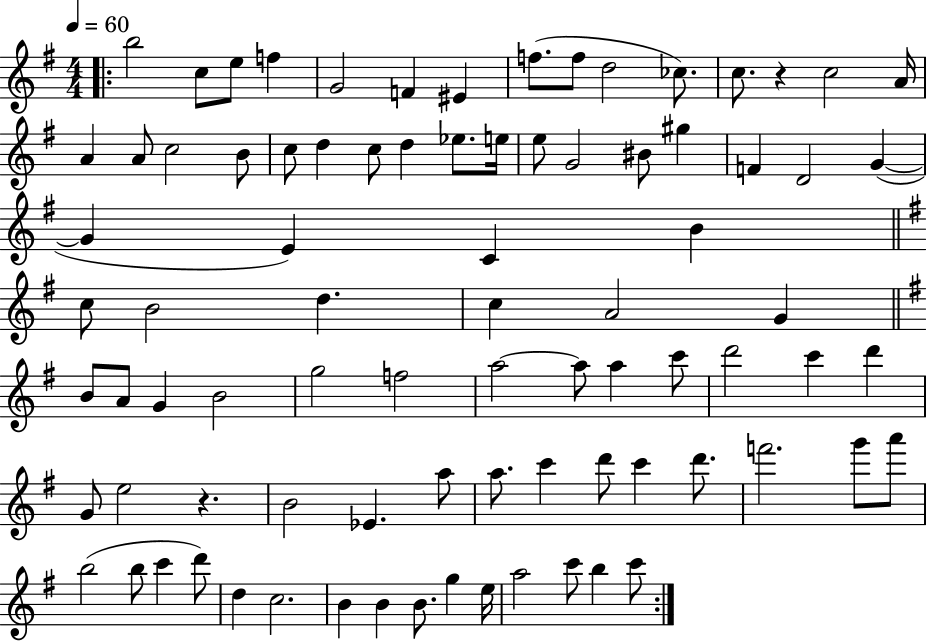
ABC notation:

X:1
T:
M:4/4
L:1/8
Q:1/4=60
K:G
|: b4 c e =f2 | G4 =F2 ^E2 | (=f3/2 =f d4 _c3/2) | c3/2 z2 c4 A/2 |
A2 A c4 B | c d2 c d2 _e3/2 =e/2 | e G4 ^B ^g2 | =F2 D4 (G2- |
G2 E2) C2 B2 ||
K:G
c B4 d3 | c2 A4 G2 ||
K:G
B A G2 B4 | g4 =f4 | a4- a a2 c' | d'4 c'2 d'2 |
G e4 z3 | B4 _E3 a | a3/2 c'2 d' c'2 d'3/2 | =f'6 g' a' |
(b4 b c'2 d') | d2 c6 | B2 B2 B3/2 g2 e/2 | a4 c' b2 c' :|